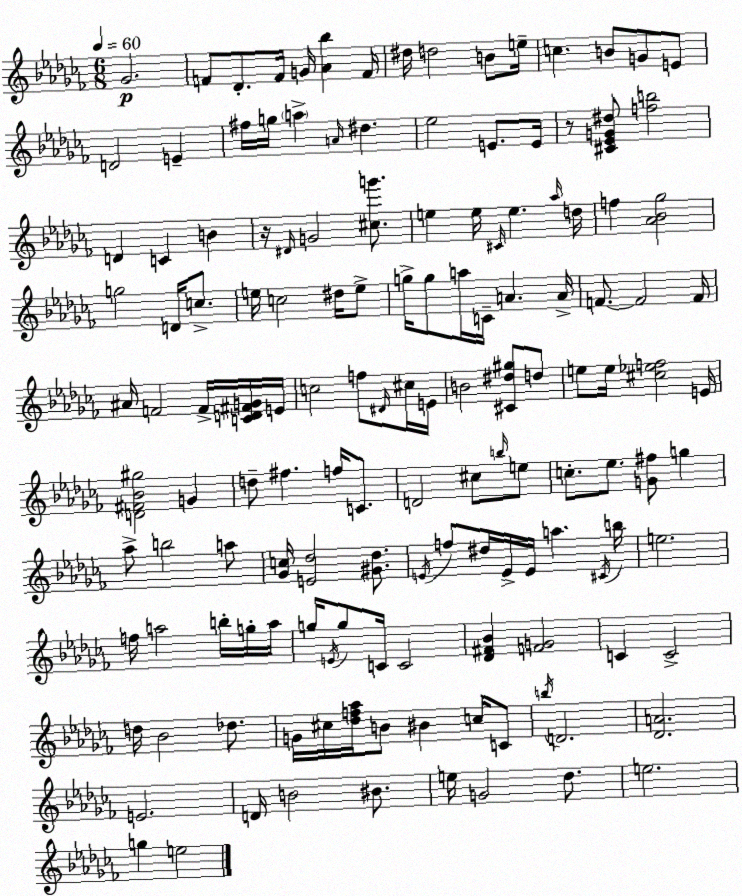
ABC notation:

X:1
T:
M:6/8
L:1/8
Q:1/4=60
K:Abm
!p!G6 | =F .D3/2 =F/2 =G/2 [Ab]2 =F/2 | ^d/2 =d4 =B !tenuto!=e/2 | =c3 =B =G =E |
=D4 !tenuto!=E2 | ^f/2 =g/2 !accent!=a2 {=A/2} ^d3 | e4 =E3/2 =E/2 | z [^CE=G^d] [=f=b]4 |
=D2 =C2 =B2 | z/2 {^D/2} =G4 [^c=g']3/2 | =e2 =e/2 {^C/2} =e3 {a/2} =d/2 | =f2 [ABg]4 |
=g4 =D/2 !accent!=c3/2 | =e/2 =c4 ^d/2 !accent!=e | !accent!=g/2 =g =a/2 !tenuto!=C/2 =A3 !accent!=A/2 | =F3/2- =F4 =F/2 |
^A/2 =F4 !accent!=F/2 [=C=D^F=G]/2 =E/2 | =c4 =f {^D/2} ^c/2 =E/2 | =B4 [^C^d^g] =d | =e =e/2 [^c_e=f]4 =E/2 |
[=D^FB^g]4 =G2 | !tenuto!=d ^f3 =f/2 =C3/2 | =D4 ^c {=b/2} =e | .=c3/2 e3/2 [=G^f] =g2 |
!accent!a =b4 =a | [G=c]/2 [=Ed]4 [^Gd]3/2 | {/=E/2} =f ^d/2 !accent!=E/2 =E/2 =a3 {/^C/2} =b/2 | =e6 |
=f/2 =a4 .=b/2 .=g/2 =a/2 | =g/2 {/=E/2} =g =C/2 =C4 | [D^FB]2 [=F=G]4 | =C2 !accent!=C4 |
=d/2 B4 _d3/2 | =G/2 ^c/2 [d=fa]/2 =B ^B2 =c/2 =C | {/=b/2} =D6 | [D=A]6 |
=E6 | =D/2 =B4 ^B3/2 | =e/2 =G4 d3/2 | =e6 |
=g2 =e4 |]